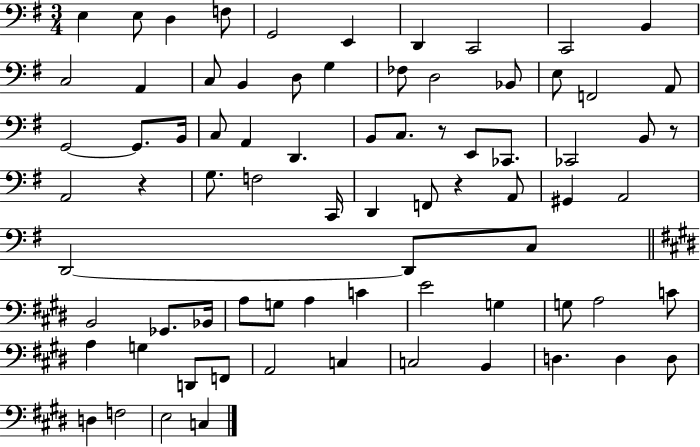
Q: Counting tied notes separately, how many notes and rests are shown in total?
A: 77